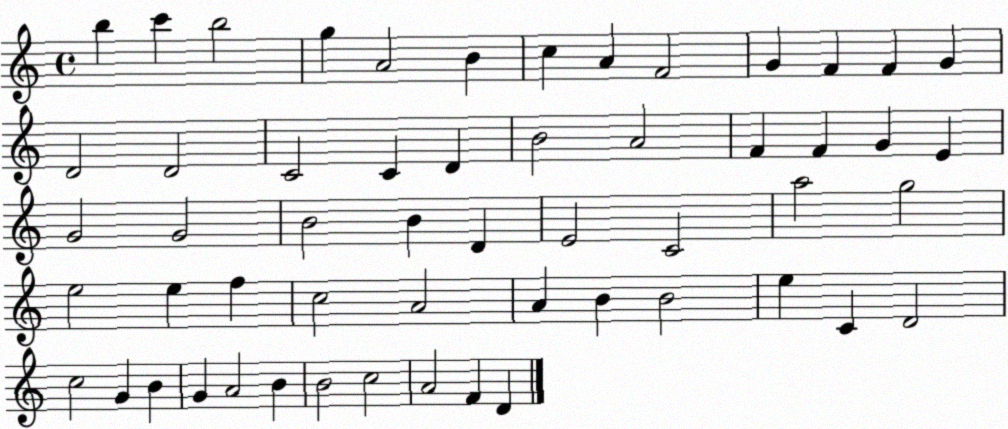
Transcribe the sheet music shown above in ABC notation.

X:1
T:
M:C
L:1/8
K:C
b2 c'2 b4 | g2 A4 B2 | c2 A2 F4 | G2 F2 F2 G2 |
D4 D4 | C4 C2 D2 | B4 A4 | F2 F2 G2 E2 |
G4 G4 | B4 B2 D2 | E4 C4 | a4 g4 |
e4 e2 f2 | c4 A4 | A2 B2 B4 | e2 C2 D4 |
c4 G2 B2 | G2 A4 B2 | B4 c4 | A4 F2 D2 |]